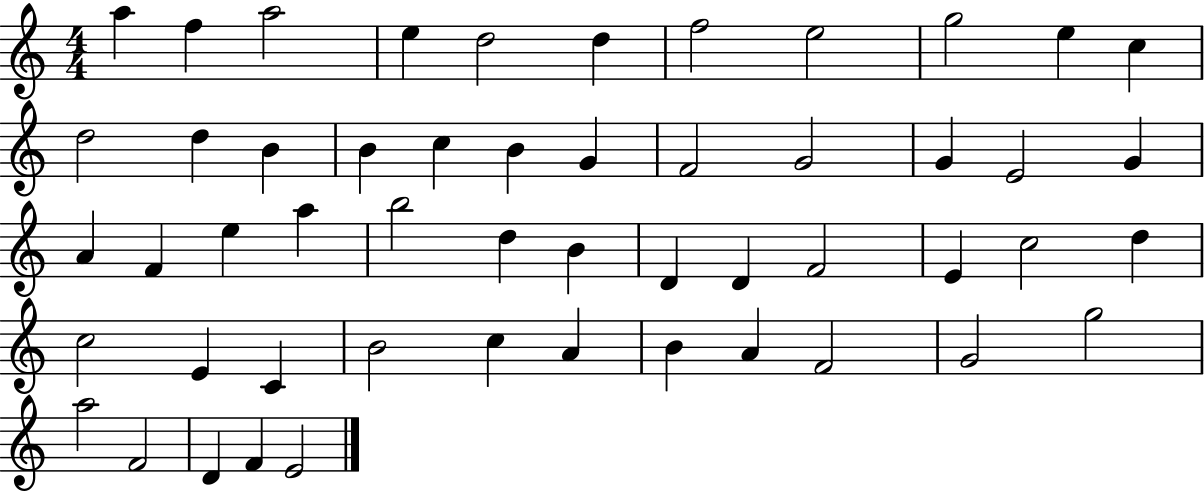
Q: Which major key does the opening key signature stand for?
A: C major